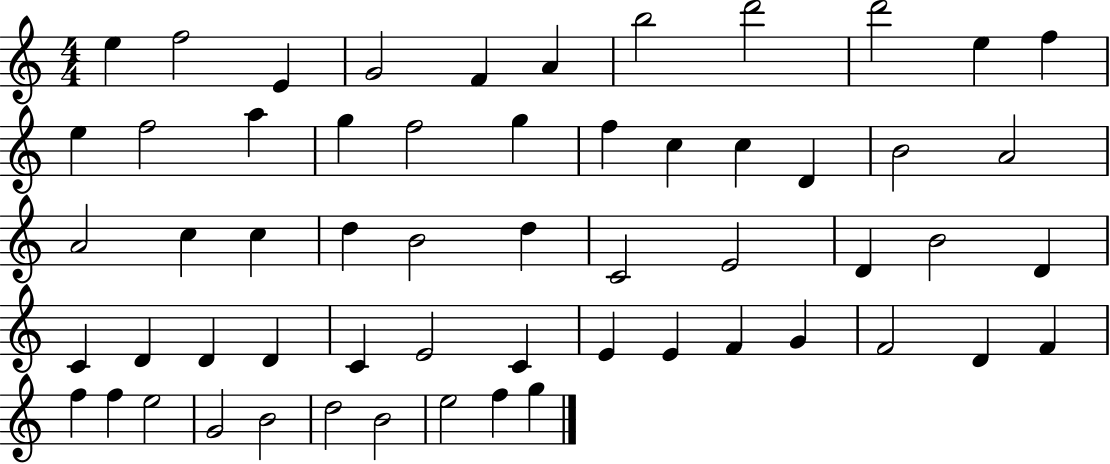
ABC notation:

X:1
T:
M:4/4
L:1/8
K:C
e2 f4 E2 | G4 F2 A2 | b4 d'4 | d'4 e2 f2 |
e2 f4 a2 | g2 f4 g2 | f2 c2 c2 D2 | B4 A4 |
A4 c2 c2 | d2 B4 d2 | C4 E4 | D2 B4 D2 |
C2 D2 D2 D2 | C2 E4 C2 | E2 E2 F2 G2 | F4 D2 F2 |
f2 f2 e4 | G4 B4 | d4 B4 | e4 f2 g2 |]